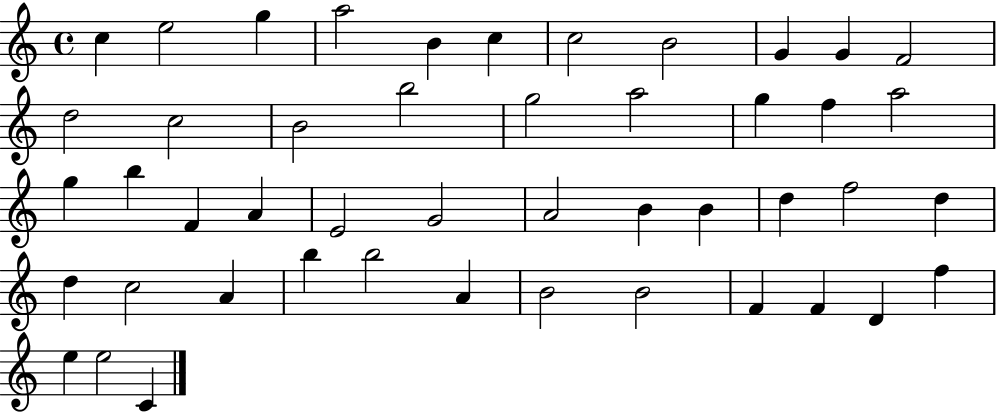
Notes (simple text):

C5/q E5/h G5/q A5/h B4/q C5/q C5/h B4/h G4/q G4/q F4/h D5/h C5/h B4/h B5/h G5/h A5/h G5/q F5/q A5/h G5/q B5/q F4/q A4/q E4/h G4/h A4/h B4/q B4/q D5/q F5/h D5/q D5/q C5/h A4/q B5/q B5/h A4/q B4/h B4/h F4/q F4/q D4/q F5/q E5/q E5/h C4/q